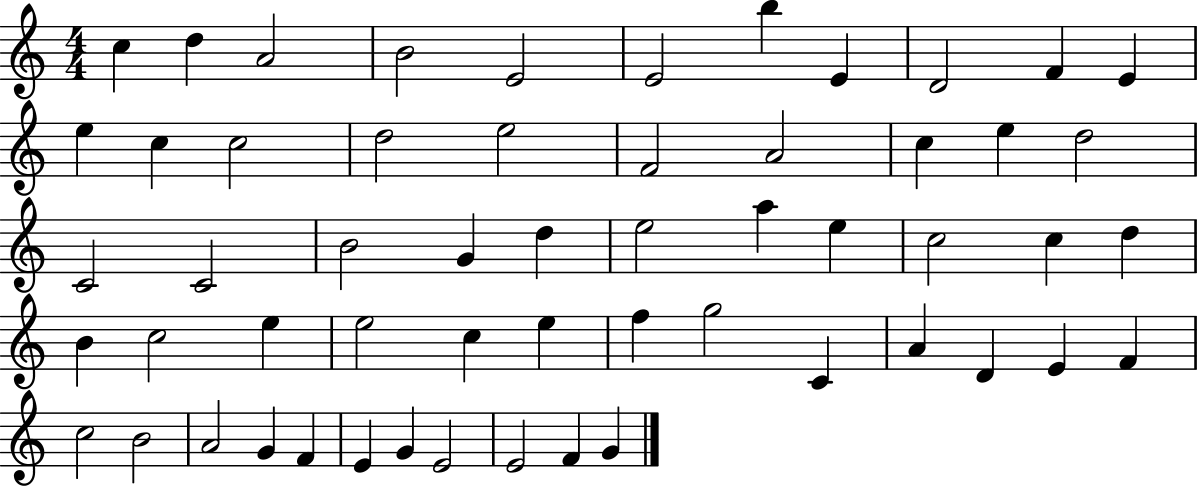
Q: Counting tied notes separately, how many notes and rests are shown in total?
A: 56